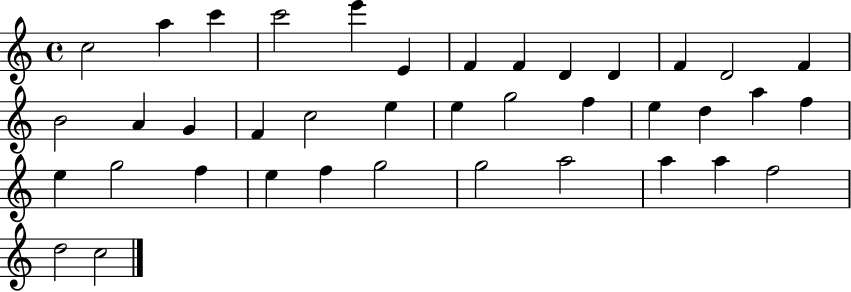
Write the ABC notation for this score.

X:1
T:
M:C
L:1/8
K:C
c4 a2 c'2 | c'4 e'2 E2 | F2 F2 D2 D2 | F2 D4 F2 |
B4 A2 G2 | F2 c4 e2 | e2 g4 f2 | e2 d2 a2 f2 |
e2 g4 f2 | e2 f2 g4 | g4 a4 | a2 a2 f4 |
d4 c4 |]